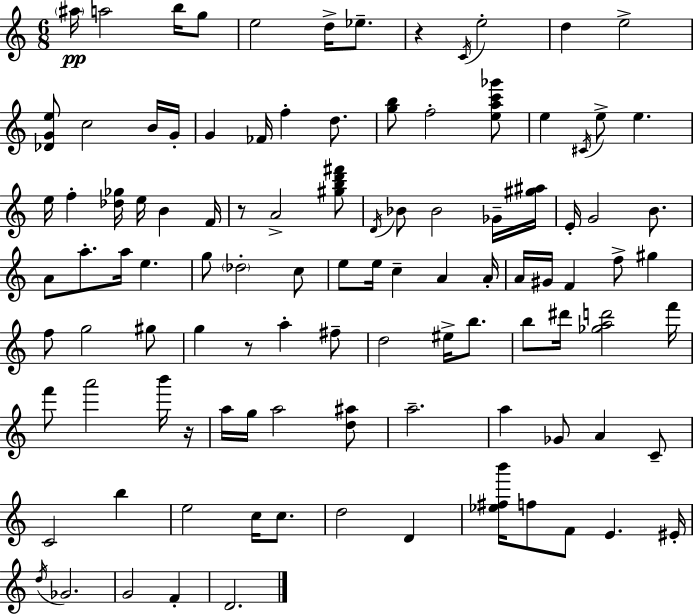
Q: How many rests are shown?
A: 4